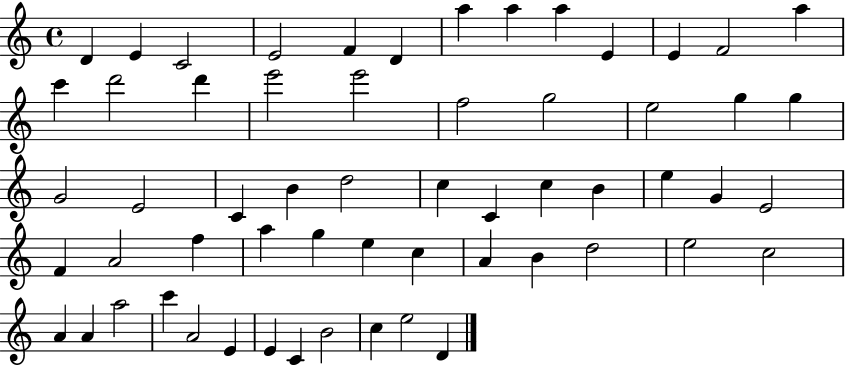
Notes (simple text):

D4/q E4/q C4/h E4/h F4/q D4/q A5/q A5/q A5/q E4/q E4/q F4/h A5/q C6/q D6/h D6/q E6/h E6/h F5/h G5/h E5/h G5/q G5/q G4/h E4/h C4/q B4/q D5/h C5/q C4/q C5/q B4/q E5/q G4/q E4/h F4/q A4/h F5/q A5/q G5/q E5/q C5/q A4/q B4/q D5/h E5/h C5/h A4/q A4/q A5/h C6/q A4/h E4/q E4/q C4/q B4/h C5/q E5/h D4/q